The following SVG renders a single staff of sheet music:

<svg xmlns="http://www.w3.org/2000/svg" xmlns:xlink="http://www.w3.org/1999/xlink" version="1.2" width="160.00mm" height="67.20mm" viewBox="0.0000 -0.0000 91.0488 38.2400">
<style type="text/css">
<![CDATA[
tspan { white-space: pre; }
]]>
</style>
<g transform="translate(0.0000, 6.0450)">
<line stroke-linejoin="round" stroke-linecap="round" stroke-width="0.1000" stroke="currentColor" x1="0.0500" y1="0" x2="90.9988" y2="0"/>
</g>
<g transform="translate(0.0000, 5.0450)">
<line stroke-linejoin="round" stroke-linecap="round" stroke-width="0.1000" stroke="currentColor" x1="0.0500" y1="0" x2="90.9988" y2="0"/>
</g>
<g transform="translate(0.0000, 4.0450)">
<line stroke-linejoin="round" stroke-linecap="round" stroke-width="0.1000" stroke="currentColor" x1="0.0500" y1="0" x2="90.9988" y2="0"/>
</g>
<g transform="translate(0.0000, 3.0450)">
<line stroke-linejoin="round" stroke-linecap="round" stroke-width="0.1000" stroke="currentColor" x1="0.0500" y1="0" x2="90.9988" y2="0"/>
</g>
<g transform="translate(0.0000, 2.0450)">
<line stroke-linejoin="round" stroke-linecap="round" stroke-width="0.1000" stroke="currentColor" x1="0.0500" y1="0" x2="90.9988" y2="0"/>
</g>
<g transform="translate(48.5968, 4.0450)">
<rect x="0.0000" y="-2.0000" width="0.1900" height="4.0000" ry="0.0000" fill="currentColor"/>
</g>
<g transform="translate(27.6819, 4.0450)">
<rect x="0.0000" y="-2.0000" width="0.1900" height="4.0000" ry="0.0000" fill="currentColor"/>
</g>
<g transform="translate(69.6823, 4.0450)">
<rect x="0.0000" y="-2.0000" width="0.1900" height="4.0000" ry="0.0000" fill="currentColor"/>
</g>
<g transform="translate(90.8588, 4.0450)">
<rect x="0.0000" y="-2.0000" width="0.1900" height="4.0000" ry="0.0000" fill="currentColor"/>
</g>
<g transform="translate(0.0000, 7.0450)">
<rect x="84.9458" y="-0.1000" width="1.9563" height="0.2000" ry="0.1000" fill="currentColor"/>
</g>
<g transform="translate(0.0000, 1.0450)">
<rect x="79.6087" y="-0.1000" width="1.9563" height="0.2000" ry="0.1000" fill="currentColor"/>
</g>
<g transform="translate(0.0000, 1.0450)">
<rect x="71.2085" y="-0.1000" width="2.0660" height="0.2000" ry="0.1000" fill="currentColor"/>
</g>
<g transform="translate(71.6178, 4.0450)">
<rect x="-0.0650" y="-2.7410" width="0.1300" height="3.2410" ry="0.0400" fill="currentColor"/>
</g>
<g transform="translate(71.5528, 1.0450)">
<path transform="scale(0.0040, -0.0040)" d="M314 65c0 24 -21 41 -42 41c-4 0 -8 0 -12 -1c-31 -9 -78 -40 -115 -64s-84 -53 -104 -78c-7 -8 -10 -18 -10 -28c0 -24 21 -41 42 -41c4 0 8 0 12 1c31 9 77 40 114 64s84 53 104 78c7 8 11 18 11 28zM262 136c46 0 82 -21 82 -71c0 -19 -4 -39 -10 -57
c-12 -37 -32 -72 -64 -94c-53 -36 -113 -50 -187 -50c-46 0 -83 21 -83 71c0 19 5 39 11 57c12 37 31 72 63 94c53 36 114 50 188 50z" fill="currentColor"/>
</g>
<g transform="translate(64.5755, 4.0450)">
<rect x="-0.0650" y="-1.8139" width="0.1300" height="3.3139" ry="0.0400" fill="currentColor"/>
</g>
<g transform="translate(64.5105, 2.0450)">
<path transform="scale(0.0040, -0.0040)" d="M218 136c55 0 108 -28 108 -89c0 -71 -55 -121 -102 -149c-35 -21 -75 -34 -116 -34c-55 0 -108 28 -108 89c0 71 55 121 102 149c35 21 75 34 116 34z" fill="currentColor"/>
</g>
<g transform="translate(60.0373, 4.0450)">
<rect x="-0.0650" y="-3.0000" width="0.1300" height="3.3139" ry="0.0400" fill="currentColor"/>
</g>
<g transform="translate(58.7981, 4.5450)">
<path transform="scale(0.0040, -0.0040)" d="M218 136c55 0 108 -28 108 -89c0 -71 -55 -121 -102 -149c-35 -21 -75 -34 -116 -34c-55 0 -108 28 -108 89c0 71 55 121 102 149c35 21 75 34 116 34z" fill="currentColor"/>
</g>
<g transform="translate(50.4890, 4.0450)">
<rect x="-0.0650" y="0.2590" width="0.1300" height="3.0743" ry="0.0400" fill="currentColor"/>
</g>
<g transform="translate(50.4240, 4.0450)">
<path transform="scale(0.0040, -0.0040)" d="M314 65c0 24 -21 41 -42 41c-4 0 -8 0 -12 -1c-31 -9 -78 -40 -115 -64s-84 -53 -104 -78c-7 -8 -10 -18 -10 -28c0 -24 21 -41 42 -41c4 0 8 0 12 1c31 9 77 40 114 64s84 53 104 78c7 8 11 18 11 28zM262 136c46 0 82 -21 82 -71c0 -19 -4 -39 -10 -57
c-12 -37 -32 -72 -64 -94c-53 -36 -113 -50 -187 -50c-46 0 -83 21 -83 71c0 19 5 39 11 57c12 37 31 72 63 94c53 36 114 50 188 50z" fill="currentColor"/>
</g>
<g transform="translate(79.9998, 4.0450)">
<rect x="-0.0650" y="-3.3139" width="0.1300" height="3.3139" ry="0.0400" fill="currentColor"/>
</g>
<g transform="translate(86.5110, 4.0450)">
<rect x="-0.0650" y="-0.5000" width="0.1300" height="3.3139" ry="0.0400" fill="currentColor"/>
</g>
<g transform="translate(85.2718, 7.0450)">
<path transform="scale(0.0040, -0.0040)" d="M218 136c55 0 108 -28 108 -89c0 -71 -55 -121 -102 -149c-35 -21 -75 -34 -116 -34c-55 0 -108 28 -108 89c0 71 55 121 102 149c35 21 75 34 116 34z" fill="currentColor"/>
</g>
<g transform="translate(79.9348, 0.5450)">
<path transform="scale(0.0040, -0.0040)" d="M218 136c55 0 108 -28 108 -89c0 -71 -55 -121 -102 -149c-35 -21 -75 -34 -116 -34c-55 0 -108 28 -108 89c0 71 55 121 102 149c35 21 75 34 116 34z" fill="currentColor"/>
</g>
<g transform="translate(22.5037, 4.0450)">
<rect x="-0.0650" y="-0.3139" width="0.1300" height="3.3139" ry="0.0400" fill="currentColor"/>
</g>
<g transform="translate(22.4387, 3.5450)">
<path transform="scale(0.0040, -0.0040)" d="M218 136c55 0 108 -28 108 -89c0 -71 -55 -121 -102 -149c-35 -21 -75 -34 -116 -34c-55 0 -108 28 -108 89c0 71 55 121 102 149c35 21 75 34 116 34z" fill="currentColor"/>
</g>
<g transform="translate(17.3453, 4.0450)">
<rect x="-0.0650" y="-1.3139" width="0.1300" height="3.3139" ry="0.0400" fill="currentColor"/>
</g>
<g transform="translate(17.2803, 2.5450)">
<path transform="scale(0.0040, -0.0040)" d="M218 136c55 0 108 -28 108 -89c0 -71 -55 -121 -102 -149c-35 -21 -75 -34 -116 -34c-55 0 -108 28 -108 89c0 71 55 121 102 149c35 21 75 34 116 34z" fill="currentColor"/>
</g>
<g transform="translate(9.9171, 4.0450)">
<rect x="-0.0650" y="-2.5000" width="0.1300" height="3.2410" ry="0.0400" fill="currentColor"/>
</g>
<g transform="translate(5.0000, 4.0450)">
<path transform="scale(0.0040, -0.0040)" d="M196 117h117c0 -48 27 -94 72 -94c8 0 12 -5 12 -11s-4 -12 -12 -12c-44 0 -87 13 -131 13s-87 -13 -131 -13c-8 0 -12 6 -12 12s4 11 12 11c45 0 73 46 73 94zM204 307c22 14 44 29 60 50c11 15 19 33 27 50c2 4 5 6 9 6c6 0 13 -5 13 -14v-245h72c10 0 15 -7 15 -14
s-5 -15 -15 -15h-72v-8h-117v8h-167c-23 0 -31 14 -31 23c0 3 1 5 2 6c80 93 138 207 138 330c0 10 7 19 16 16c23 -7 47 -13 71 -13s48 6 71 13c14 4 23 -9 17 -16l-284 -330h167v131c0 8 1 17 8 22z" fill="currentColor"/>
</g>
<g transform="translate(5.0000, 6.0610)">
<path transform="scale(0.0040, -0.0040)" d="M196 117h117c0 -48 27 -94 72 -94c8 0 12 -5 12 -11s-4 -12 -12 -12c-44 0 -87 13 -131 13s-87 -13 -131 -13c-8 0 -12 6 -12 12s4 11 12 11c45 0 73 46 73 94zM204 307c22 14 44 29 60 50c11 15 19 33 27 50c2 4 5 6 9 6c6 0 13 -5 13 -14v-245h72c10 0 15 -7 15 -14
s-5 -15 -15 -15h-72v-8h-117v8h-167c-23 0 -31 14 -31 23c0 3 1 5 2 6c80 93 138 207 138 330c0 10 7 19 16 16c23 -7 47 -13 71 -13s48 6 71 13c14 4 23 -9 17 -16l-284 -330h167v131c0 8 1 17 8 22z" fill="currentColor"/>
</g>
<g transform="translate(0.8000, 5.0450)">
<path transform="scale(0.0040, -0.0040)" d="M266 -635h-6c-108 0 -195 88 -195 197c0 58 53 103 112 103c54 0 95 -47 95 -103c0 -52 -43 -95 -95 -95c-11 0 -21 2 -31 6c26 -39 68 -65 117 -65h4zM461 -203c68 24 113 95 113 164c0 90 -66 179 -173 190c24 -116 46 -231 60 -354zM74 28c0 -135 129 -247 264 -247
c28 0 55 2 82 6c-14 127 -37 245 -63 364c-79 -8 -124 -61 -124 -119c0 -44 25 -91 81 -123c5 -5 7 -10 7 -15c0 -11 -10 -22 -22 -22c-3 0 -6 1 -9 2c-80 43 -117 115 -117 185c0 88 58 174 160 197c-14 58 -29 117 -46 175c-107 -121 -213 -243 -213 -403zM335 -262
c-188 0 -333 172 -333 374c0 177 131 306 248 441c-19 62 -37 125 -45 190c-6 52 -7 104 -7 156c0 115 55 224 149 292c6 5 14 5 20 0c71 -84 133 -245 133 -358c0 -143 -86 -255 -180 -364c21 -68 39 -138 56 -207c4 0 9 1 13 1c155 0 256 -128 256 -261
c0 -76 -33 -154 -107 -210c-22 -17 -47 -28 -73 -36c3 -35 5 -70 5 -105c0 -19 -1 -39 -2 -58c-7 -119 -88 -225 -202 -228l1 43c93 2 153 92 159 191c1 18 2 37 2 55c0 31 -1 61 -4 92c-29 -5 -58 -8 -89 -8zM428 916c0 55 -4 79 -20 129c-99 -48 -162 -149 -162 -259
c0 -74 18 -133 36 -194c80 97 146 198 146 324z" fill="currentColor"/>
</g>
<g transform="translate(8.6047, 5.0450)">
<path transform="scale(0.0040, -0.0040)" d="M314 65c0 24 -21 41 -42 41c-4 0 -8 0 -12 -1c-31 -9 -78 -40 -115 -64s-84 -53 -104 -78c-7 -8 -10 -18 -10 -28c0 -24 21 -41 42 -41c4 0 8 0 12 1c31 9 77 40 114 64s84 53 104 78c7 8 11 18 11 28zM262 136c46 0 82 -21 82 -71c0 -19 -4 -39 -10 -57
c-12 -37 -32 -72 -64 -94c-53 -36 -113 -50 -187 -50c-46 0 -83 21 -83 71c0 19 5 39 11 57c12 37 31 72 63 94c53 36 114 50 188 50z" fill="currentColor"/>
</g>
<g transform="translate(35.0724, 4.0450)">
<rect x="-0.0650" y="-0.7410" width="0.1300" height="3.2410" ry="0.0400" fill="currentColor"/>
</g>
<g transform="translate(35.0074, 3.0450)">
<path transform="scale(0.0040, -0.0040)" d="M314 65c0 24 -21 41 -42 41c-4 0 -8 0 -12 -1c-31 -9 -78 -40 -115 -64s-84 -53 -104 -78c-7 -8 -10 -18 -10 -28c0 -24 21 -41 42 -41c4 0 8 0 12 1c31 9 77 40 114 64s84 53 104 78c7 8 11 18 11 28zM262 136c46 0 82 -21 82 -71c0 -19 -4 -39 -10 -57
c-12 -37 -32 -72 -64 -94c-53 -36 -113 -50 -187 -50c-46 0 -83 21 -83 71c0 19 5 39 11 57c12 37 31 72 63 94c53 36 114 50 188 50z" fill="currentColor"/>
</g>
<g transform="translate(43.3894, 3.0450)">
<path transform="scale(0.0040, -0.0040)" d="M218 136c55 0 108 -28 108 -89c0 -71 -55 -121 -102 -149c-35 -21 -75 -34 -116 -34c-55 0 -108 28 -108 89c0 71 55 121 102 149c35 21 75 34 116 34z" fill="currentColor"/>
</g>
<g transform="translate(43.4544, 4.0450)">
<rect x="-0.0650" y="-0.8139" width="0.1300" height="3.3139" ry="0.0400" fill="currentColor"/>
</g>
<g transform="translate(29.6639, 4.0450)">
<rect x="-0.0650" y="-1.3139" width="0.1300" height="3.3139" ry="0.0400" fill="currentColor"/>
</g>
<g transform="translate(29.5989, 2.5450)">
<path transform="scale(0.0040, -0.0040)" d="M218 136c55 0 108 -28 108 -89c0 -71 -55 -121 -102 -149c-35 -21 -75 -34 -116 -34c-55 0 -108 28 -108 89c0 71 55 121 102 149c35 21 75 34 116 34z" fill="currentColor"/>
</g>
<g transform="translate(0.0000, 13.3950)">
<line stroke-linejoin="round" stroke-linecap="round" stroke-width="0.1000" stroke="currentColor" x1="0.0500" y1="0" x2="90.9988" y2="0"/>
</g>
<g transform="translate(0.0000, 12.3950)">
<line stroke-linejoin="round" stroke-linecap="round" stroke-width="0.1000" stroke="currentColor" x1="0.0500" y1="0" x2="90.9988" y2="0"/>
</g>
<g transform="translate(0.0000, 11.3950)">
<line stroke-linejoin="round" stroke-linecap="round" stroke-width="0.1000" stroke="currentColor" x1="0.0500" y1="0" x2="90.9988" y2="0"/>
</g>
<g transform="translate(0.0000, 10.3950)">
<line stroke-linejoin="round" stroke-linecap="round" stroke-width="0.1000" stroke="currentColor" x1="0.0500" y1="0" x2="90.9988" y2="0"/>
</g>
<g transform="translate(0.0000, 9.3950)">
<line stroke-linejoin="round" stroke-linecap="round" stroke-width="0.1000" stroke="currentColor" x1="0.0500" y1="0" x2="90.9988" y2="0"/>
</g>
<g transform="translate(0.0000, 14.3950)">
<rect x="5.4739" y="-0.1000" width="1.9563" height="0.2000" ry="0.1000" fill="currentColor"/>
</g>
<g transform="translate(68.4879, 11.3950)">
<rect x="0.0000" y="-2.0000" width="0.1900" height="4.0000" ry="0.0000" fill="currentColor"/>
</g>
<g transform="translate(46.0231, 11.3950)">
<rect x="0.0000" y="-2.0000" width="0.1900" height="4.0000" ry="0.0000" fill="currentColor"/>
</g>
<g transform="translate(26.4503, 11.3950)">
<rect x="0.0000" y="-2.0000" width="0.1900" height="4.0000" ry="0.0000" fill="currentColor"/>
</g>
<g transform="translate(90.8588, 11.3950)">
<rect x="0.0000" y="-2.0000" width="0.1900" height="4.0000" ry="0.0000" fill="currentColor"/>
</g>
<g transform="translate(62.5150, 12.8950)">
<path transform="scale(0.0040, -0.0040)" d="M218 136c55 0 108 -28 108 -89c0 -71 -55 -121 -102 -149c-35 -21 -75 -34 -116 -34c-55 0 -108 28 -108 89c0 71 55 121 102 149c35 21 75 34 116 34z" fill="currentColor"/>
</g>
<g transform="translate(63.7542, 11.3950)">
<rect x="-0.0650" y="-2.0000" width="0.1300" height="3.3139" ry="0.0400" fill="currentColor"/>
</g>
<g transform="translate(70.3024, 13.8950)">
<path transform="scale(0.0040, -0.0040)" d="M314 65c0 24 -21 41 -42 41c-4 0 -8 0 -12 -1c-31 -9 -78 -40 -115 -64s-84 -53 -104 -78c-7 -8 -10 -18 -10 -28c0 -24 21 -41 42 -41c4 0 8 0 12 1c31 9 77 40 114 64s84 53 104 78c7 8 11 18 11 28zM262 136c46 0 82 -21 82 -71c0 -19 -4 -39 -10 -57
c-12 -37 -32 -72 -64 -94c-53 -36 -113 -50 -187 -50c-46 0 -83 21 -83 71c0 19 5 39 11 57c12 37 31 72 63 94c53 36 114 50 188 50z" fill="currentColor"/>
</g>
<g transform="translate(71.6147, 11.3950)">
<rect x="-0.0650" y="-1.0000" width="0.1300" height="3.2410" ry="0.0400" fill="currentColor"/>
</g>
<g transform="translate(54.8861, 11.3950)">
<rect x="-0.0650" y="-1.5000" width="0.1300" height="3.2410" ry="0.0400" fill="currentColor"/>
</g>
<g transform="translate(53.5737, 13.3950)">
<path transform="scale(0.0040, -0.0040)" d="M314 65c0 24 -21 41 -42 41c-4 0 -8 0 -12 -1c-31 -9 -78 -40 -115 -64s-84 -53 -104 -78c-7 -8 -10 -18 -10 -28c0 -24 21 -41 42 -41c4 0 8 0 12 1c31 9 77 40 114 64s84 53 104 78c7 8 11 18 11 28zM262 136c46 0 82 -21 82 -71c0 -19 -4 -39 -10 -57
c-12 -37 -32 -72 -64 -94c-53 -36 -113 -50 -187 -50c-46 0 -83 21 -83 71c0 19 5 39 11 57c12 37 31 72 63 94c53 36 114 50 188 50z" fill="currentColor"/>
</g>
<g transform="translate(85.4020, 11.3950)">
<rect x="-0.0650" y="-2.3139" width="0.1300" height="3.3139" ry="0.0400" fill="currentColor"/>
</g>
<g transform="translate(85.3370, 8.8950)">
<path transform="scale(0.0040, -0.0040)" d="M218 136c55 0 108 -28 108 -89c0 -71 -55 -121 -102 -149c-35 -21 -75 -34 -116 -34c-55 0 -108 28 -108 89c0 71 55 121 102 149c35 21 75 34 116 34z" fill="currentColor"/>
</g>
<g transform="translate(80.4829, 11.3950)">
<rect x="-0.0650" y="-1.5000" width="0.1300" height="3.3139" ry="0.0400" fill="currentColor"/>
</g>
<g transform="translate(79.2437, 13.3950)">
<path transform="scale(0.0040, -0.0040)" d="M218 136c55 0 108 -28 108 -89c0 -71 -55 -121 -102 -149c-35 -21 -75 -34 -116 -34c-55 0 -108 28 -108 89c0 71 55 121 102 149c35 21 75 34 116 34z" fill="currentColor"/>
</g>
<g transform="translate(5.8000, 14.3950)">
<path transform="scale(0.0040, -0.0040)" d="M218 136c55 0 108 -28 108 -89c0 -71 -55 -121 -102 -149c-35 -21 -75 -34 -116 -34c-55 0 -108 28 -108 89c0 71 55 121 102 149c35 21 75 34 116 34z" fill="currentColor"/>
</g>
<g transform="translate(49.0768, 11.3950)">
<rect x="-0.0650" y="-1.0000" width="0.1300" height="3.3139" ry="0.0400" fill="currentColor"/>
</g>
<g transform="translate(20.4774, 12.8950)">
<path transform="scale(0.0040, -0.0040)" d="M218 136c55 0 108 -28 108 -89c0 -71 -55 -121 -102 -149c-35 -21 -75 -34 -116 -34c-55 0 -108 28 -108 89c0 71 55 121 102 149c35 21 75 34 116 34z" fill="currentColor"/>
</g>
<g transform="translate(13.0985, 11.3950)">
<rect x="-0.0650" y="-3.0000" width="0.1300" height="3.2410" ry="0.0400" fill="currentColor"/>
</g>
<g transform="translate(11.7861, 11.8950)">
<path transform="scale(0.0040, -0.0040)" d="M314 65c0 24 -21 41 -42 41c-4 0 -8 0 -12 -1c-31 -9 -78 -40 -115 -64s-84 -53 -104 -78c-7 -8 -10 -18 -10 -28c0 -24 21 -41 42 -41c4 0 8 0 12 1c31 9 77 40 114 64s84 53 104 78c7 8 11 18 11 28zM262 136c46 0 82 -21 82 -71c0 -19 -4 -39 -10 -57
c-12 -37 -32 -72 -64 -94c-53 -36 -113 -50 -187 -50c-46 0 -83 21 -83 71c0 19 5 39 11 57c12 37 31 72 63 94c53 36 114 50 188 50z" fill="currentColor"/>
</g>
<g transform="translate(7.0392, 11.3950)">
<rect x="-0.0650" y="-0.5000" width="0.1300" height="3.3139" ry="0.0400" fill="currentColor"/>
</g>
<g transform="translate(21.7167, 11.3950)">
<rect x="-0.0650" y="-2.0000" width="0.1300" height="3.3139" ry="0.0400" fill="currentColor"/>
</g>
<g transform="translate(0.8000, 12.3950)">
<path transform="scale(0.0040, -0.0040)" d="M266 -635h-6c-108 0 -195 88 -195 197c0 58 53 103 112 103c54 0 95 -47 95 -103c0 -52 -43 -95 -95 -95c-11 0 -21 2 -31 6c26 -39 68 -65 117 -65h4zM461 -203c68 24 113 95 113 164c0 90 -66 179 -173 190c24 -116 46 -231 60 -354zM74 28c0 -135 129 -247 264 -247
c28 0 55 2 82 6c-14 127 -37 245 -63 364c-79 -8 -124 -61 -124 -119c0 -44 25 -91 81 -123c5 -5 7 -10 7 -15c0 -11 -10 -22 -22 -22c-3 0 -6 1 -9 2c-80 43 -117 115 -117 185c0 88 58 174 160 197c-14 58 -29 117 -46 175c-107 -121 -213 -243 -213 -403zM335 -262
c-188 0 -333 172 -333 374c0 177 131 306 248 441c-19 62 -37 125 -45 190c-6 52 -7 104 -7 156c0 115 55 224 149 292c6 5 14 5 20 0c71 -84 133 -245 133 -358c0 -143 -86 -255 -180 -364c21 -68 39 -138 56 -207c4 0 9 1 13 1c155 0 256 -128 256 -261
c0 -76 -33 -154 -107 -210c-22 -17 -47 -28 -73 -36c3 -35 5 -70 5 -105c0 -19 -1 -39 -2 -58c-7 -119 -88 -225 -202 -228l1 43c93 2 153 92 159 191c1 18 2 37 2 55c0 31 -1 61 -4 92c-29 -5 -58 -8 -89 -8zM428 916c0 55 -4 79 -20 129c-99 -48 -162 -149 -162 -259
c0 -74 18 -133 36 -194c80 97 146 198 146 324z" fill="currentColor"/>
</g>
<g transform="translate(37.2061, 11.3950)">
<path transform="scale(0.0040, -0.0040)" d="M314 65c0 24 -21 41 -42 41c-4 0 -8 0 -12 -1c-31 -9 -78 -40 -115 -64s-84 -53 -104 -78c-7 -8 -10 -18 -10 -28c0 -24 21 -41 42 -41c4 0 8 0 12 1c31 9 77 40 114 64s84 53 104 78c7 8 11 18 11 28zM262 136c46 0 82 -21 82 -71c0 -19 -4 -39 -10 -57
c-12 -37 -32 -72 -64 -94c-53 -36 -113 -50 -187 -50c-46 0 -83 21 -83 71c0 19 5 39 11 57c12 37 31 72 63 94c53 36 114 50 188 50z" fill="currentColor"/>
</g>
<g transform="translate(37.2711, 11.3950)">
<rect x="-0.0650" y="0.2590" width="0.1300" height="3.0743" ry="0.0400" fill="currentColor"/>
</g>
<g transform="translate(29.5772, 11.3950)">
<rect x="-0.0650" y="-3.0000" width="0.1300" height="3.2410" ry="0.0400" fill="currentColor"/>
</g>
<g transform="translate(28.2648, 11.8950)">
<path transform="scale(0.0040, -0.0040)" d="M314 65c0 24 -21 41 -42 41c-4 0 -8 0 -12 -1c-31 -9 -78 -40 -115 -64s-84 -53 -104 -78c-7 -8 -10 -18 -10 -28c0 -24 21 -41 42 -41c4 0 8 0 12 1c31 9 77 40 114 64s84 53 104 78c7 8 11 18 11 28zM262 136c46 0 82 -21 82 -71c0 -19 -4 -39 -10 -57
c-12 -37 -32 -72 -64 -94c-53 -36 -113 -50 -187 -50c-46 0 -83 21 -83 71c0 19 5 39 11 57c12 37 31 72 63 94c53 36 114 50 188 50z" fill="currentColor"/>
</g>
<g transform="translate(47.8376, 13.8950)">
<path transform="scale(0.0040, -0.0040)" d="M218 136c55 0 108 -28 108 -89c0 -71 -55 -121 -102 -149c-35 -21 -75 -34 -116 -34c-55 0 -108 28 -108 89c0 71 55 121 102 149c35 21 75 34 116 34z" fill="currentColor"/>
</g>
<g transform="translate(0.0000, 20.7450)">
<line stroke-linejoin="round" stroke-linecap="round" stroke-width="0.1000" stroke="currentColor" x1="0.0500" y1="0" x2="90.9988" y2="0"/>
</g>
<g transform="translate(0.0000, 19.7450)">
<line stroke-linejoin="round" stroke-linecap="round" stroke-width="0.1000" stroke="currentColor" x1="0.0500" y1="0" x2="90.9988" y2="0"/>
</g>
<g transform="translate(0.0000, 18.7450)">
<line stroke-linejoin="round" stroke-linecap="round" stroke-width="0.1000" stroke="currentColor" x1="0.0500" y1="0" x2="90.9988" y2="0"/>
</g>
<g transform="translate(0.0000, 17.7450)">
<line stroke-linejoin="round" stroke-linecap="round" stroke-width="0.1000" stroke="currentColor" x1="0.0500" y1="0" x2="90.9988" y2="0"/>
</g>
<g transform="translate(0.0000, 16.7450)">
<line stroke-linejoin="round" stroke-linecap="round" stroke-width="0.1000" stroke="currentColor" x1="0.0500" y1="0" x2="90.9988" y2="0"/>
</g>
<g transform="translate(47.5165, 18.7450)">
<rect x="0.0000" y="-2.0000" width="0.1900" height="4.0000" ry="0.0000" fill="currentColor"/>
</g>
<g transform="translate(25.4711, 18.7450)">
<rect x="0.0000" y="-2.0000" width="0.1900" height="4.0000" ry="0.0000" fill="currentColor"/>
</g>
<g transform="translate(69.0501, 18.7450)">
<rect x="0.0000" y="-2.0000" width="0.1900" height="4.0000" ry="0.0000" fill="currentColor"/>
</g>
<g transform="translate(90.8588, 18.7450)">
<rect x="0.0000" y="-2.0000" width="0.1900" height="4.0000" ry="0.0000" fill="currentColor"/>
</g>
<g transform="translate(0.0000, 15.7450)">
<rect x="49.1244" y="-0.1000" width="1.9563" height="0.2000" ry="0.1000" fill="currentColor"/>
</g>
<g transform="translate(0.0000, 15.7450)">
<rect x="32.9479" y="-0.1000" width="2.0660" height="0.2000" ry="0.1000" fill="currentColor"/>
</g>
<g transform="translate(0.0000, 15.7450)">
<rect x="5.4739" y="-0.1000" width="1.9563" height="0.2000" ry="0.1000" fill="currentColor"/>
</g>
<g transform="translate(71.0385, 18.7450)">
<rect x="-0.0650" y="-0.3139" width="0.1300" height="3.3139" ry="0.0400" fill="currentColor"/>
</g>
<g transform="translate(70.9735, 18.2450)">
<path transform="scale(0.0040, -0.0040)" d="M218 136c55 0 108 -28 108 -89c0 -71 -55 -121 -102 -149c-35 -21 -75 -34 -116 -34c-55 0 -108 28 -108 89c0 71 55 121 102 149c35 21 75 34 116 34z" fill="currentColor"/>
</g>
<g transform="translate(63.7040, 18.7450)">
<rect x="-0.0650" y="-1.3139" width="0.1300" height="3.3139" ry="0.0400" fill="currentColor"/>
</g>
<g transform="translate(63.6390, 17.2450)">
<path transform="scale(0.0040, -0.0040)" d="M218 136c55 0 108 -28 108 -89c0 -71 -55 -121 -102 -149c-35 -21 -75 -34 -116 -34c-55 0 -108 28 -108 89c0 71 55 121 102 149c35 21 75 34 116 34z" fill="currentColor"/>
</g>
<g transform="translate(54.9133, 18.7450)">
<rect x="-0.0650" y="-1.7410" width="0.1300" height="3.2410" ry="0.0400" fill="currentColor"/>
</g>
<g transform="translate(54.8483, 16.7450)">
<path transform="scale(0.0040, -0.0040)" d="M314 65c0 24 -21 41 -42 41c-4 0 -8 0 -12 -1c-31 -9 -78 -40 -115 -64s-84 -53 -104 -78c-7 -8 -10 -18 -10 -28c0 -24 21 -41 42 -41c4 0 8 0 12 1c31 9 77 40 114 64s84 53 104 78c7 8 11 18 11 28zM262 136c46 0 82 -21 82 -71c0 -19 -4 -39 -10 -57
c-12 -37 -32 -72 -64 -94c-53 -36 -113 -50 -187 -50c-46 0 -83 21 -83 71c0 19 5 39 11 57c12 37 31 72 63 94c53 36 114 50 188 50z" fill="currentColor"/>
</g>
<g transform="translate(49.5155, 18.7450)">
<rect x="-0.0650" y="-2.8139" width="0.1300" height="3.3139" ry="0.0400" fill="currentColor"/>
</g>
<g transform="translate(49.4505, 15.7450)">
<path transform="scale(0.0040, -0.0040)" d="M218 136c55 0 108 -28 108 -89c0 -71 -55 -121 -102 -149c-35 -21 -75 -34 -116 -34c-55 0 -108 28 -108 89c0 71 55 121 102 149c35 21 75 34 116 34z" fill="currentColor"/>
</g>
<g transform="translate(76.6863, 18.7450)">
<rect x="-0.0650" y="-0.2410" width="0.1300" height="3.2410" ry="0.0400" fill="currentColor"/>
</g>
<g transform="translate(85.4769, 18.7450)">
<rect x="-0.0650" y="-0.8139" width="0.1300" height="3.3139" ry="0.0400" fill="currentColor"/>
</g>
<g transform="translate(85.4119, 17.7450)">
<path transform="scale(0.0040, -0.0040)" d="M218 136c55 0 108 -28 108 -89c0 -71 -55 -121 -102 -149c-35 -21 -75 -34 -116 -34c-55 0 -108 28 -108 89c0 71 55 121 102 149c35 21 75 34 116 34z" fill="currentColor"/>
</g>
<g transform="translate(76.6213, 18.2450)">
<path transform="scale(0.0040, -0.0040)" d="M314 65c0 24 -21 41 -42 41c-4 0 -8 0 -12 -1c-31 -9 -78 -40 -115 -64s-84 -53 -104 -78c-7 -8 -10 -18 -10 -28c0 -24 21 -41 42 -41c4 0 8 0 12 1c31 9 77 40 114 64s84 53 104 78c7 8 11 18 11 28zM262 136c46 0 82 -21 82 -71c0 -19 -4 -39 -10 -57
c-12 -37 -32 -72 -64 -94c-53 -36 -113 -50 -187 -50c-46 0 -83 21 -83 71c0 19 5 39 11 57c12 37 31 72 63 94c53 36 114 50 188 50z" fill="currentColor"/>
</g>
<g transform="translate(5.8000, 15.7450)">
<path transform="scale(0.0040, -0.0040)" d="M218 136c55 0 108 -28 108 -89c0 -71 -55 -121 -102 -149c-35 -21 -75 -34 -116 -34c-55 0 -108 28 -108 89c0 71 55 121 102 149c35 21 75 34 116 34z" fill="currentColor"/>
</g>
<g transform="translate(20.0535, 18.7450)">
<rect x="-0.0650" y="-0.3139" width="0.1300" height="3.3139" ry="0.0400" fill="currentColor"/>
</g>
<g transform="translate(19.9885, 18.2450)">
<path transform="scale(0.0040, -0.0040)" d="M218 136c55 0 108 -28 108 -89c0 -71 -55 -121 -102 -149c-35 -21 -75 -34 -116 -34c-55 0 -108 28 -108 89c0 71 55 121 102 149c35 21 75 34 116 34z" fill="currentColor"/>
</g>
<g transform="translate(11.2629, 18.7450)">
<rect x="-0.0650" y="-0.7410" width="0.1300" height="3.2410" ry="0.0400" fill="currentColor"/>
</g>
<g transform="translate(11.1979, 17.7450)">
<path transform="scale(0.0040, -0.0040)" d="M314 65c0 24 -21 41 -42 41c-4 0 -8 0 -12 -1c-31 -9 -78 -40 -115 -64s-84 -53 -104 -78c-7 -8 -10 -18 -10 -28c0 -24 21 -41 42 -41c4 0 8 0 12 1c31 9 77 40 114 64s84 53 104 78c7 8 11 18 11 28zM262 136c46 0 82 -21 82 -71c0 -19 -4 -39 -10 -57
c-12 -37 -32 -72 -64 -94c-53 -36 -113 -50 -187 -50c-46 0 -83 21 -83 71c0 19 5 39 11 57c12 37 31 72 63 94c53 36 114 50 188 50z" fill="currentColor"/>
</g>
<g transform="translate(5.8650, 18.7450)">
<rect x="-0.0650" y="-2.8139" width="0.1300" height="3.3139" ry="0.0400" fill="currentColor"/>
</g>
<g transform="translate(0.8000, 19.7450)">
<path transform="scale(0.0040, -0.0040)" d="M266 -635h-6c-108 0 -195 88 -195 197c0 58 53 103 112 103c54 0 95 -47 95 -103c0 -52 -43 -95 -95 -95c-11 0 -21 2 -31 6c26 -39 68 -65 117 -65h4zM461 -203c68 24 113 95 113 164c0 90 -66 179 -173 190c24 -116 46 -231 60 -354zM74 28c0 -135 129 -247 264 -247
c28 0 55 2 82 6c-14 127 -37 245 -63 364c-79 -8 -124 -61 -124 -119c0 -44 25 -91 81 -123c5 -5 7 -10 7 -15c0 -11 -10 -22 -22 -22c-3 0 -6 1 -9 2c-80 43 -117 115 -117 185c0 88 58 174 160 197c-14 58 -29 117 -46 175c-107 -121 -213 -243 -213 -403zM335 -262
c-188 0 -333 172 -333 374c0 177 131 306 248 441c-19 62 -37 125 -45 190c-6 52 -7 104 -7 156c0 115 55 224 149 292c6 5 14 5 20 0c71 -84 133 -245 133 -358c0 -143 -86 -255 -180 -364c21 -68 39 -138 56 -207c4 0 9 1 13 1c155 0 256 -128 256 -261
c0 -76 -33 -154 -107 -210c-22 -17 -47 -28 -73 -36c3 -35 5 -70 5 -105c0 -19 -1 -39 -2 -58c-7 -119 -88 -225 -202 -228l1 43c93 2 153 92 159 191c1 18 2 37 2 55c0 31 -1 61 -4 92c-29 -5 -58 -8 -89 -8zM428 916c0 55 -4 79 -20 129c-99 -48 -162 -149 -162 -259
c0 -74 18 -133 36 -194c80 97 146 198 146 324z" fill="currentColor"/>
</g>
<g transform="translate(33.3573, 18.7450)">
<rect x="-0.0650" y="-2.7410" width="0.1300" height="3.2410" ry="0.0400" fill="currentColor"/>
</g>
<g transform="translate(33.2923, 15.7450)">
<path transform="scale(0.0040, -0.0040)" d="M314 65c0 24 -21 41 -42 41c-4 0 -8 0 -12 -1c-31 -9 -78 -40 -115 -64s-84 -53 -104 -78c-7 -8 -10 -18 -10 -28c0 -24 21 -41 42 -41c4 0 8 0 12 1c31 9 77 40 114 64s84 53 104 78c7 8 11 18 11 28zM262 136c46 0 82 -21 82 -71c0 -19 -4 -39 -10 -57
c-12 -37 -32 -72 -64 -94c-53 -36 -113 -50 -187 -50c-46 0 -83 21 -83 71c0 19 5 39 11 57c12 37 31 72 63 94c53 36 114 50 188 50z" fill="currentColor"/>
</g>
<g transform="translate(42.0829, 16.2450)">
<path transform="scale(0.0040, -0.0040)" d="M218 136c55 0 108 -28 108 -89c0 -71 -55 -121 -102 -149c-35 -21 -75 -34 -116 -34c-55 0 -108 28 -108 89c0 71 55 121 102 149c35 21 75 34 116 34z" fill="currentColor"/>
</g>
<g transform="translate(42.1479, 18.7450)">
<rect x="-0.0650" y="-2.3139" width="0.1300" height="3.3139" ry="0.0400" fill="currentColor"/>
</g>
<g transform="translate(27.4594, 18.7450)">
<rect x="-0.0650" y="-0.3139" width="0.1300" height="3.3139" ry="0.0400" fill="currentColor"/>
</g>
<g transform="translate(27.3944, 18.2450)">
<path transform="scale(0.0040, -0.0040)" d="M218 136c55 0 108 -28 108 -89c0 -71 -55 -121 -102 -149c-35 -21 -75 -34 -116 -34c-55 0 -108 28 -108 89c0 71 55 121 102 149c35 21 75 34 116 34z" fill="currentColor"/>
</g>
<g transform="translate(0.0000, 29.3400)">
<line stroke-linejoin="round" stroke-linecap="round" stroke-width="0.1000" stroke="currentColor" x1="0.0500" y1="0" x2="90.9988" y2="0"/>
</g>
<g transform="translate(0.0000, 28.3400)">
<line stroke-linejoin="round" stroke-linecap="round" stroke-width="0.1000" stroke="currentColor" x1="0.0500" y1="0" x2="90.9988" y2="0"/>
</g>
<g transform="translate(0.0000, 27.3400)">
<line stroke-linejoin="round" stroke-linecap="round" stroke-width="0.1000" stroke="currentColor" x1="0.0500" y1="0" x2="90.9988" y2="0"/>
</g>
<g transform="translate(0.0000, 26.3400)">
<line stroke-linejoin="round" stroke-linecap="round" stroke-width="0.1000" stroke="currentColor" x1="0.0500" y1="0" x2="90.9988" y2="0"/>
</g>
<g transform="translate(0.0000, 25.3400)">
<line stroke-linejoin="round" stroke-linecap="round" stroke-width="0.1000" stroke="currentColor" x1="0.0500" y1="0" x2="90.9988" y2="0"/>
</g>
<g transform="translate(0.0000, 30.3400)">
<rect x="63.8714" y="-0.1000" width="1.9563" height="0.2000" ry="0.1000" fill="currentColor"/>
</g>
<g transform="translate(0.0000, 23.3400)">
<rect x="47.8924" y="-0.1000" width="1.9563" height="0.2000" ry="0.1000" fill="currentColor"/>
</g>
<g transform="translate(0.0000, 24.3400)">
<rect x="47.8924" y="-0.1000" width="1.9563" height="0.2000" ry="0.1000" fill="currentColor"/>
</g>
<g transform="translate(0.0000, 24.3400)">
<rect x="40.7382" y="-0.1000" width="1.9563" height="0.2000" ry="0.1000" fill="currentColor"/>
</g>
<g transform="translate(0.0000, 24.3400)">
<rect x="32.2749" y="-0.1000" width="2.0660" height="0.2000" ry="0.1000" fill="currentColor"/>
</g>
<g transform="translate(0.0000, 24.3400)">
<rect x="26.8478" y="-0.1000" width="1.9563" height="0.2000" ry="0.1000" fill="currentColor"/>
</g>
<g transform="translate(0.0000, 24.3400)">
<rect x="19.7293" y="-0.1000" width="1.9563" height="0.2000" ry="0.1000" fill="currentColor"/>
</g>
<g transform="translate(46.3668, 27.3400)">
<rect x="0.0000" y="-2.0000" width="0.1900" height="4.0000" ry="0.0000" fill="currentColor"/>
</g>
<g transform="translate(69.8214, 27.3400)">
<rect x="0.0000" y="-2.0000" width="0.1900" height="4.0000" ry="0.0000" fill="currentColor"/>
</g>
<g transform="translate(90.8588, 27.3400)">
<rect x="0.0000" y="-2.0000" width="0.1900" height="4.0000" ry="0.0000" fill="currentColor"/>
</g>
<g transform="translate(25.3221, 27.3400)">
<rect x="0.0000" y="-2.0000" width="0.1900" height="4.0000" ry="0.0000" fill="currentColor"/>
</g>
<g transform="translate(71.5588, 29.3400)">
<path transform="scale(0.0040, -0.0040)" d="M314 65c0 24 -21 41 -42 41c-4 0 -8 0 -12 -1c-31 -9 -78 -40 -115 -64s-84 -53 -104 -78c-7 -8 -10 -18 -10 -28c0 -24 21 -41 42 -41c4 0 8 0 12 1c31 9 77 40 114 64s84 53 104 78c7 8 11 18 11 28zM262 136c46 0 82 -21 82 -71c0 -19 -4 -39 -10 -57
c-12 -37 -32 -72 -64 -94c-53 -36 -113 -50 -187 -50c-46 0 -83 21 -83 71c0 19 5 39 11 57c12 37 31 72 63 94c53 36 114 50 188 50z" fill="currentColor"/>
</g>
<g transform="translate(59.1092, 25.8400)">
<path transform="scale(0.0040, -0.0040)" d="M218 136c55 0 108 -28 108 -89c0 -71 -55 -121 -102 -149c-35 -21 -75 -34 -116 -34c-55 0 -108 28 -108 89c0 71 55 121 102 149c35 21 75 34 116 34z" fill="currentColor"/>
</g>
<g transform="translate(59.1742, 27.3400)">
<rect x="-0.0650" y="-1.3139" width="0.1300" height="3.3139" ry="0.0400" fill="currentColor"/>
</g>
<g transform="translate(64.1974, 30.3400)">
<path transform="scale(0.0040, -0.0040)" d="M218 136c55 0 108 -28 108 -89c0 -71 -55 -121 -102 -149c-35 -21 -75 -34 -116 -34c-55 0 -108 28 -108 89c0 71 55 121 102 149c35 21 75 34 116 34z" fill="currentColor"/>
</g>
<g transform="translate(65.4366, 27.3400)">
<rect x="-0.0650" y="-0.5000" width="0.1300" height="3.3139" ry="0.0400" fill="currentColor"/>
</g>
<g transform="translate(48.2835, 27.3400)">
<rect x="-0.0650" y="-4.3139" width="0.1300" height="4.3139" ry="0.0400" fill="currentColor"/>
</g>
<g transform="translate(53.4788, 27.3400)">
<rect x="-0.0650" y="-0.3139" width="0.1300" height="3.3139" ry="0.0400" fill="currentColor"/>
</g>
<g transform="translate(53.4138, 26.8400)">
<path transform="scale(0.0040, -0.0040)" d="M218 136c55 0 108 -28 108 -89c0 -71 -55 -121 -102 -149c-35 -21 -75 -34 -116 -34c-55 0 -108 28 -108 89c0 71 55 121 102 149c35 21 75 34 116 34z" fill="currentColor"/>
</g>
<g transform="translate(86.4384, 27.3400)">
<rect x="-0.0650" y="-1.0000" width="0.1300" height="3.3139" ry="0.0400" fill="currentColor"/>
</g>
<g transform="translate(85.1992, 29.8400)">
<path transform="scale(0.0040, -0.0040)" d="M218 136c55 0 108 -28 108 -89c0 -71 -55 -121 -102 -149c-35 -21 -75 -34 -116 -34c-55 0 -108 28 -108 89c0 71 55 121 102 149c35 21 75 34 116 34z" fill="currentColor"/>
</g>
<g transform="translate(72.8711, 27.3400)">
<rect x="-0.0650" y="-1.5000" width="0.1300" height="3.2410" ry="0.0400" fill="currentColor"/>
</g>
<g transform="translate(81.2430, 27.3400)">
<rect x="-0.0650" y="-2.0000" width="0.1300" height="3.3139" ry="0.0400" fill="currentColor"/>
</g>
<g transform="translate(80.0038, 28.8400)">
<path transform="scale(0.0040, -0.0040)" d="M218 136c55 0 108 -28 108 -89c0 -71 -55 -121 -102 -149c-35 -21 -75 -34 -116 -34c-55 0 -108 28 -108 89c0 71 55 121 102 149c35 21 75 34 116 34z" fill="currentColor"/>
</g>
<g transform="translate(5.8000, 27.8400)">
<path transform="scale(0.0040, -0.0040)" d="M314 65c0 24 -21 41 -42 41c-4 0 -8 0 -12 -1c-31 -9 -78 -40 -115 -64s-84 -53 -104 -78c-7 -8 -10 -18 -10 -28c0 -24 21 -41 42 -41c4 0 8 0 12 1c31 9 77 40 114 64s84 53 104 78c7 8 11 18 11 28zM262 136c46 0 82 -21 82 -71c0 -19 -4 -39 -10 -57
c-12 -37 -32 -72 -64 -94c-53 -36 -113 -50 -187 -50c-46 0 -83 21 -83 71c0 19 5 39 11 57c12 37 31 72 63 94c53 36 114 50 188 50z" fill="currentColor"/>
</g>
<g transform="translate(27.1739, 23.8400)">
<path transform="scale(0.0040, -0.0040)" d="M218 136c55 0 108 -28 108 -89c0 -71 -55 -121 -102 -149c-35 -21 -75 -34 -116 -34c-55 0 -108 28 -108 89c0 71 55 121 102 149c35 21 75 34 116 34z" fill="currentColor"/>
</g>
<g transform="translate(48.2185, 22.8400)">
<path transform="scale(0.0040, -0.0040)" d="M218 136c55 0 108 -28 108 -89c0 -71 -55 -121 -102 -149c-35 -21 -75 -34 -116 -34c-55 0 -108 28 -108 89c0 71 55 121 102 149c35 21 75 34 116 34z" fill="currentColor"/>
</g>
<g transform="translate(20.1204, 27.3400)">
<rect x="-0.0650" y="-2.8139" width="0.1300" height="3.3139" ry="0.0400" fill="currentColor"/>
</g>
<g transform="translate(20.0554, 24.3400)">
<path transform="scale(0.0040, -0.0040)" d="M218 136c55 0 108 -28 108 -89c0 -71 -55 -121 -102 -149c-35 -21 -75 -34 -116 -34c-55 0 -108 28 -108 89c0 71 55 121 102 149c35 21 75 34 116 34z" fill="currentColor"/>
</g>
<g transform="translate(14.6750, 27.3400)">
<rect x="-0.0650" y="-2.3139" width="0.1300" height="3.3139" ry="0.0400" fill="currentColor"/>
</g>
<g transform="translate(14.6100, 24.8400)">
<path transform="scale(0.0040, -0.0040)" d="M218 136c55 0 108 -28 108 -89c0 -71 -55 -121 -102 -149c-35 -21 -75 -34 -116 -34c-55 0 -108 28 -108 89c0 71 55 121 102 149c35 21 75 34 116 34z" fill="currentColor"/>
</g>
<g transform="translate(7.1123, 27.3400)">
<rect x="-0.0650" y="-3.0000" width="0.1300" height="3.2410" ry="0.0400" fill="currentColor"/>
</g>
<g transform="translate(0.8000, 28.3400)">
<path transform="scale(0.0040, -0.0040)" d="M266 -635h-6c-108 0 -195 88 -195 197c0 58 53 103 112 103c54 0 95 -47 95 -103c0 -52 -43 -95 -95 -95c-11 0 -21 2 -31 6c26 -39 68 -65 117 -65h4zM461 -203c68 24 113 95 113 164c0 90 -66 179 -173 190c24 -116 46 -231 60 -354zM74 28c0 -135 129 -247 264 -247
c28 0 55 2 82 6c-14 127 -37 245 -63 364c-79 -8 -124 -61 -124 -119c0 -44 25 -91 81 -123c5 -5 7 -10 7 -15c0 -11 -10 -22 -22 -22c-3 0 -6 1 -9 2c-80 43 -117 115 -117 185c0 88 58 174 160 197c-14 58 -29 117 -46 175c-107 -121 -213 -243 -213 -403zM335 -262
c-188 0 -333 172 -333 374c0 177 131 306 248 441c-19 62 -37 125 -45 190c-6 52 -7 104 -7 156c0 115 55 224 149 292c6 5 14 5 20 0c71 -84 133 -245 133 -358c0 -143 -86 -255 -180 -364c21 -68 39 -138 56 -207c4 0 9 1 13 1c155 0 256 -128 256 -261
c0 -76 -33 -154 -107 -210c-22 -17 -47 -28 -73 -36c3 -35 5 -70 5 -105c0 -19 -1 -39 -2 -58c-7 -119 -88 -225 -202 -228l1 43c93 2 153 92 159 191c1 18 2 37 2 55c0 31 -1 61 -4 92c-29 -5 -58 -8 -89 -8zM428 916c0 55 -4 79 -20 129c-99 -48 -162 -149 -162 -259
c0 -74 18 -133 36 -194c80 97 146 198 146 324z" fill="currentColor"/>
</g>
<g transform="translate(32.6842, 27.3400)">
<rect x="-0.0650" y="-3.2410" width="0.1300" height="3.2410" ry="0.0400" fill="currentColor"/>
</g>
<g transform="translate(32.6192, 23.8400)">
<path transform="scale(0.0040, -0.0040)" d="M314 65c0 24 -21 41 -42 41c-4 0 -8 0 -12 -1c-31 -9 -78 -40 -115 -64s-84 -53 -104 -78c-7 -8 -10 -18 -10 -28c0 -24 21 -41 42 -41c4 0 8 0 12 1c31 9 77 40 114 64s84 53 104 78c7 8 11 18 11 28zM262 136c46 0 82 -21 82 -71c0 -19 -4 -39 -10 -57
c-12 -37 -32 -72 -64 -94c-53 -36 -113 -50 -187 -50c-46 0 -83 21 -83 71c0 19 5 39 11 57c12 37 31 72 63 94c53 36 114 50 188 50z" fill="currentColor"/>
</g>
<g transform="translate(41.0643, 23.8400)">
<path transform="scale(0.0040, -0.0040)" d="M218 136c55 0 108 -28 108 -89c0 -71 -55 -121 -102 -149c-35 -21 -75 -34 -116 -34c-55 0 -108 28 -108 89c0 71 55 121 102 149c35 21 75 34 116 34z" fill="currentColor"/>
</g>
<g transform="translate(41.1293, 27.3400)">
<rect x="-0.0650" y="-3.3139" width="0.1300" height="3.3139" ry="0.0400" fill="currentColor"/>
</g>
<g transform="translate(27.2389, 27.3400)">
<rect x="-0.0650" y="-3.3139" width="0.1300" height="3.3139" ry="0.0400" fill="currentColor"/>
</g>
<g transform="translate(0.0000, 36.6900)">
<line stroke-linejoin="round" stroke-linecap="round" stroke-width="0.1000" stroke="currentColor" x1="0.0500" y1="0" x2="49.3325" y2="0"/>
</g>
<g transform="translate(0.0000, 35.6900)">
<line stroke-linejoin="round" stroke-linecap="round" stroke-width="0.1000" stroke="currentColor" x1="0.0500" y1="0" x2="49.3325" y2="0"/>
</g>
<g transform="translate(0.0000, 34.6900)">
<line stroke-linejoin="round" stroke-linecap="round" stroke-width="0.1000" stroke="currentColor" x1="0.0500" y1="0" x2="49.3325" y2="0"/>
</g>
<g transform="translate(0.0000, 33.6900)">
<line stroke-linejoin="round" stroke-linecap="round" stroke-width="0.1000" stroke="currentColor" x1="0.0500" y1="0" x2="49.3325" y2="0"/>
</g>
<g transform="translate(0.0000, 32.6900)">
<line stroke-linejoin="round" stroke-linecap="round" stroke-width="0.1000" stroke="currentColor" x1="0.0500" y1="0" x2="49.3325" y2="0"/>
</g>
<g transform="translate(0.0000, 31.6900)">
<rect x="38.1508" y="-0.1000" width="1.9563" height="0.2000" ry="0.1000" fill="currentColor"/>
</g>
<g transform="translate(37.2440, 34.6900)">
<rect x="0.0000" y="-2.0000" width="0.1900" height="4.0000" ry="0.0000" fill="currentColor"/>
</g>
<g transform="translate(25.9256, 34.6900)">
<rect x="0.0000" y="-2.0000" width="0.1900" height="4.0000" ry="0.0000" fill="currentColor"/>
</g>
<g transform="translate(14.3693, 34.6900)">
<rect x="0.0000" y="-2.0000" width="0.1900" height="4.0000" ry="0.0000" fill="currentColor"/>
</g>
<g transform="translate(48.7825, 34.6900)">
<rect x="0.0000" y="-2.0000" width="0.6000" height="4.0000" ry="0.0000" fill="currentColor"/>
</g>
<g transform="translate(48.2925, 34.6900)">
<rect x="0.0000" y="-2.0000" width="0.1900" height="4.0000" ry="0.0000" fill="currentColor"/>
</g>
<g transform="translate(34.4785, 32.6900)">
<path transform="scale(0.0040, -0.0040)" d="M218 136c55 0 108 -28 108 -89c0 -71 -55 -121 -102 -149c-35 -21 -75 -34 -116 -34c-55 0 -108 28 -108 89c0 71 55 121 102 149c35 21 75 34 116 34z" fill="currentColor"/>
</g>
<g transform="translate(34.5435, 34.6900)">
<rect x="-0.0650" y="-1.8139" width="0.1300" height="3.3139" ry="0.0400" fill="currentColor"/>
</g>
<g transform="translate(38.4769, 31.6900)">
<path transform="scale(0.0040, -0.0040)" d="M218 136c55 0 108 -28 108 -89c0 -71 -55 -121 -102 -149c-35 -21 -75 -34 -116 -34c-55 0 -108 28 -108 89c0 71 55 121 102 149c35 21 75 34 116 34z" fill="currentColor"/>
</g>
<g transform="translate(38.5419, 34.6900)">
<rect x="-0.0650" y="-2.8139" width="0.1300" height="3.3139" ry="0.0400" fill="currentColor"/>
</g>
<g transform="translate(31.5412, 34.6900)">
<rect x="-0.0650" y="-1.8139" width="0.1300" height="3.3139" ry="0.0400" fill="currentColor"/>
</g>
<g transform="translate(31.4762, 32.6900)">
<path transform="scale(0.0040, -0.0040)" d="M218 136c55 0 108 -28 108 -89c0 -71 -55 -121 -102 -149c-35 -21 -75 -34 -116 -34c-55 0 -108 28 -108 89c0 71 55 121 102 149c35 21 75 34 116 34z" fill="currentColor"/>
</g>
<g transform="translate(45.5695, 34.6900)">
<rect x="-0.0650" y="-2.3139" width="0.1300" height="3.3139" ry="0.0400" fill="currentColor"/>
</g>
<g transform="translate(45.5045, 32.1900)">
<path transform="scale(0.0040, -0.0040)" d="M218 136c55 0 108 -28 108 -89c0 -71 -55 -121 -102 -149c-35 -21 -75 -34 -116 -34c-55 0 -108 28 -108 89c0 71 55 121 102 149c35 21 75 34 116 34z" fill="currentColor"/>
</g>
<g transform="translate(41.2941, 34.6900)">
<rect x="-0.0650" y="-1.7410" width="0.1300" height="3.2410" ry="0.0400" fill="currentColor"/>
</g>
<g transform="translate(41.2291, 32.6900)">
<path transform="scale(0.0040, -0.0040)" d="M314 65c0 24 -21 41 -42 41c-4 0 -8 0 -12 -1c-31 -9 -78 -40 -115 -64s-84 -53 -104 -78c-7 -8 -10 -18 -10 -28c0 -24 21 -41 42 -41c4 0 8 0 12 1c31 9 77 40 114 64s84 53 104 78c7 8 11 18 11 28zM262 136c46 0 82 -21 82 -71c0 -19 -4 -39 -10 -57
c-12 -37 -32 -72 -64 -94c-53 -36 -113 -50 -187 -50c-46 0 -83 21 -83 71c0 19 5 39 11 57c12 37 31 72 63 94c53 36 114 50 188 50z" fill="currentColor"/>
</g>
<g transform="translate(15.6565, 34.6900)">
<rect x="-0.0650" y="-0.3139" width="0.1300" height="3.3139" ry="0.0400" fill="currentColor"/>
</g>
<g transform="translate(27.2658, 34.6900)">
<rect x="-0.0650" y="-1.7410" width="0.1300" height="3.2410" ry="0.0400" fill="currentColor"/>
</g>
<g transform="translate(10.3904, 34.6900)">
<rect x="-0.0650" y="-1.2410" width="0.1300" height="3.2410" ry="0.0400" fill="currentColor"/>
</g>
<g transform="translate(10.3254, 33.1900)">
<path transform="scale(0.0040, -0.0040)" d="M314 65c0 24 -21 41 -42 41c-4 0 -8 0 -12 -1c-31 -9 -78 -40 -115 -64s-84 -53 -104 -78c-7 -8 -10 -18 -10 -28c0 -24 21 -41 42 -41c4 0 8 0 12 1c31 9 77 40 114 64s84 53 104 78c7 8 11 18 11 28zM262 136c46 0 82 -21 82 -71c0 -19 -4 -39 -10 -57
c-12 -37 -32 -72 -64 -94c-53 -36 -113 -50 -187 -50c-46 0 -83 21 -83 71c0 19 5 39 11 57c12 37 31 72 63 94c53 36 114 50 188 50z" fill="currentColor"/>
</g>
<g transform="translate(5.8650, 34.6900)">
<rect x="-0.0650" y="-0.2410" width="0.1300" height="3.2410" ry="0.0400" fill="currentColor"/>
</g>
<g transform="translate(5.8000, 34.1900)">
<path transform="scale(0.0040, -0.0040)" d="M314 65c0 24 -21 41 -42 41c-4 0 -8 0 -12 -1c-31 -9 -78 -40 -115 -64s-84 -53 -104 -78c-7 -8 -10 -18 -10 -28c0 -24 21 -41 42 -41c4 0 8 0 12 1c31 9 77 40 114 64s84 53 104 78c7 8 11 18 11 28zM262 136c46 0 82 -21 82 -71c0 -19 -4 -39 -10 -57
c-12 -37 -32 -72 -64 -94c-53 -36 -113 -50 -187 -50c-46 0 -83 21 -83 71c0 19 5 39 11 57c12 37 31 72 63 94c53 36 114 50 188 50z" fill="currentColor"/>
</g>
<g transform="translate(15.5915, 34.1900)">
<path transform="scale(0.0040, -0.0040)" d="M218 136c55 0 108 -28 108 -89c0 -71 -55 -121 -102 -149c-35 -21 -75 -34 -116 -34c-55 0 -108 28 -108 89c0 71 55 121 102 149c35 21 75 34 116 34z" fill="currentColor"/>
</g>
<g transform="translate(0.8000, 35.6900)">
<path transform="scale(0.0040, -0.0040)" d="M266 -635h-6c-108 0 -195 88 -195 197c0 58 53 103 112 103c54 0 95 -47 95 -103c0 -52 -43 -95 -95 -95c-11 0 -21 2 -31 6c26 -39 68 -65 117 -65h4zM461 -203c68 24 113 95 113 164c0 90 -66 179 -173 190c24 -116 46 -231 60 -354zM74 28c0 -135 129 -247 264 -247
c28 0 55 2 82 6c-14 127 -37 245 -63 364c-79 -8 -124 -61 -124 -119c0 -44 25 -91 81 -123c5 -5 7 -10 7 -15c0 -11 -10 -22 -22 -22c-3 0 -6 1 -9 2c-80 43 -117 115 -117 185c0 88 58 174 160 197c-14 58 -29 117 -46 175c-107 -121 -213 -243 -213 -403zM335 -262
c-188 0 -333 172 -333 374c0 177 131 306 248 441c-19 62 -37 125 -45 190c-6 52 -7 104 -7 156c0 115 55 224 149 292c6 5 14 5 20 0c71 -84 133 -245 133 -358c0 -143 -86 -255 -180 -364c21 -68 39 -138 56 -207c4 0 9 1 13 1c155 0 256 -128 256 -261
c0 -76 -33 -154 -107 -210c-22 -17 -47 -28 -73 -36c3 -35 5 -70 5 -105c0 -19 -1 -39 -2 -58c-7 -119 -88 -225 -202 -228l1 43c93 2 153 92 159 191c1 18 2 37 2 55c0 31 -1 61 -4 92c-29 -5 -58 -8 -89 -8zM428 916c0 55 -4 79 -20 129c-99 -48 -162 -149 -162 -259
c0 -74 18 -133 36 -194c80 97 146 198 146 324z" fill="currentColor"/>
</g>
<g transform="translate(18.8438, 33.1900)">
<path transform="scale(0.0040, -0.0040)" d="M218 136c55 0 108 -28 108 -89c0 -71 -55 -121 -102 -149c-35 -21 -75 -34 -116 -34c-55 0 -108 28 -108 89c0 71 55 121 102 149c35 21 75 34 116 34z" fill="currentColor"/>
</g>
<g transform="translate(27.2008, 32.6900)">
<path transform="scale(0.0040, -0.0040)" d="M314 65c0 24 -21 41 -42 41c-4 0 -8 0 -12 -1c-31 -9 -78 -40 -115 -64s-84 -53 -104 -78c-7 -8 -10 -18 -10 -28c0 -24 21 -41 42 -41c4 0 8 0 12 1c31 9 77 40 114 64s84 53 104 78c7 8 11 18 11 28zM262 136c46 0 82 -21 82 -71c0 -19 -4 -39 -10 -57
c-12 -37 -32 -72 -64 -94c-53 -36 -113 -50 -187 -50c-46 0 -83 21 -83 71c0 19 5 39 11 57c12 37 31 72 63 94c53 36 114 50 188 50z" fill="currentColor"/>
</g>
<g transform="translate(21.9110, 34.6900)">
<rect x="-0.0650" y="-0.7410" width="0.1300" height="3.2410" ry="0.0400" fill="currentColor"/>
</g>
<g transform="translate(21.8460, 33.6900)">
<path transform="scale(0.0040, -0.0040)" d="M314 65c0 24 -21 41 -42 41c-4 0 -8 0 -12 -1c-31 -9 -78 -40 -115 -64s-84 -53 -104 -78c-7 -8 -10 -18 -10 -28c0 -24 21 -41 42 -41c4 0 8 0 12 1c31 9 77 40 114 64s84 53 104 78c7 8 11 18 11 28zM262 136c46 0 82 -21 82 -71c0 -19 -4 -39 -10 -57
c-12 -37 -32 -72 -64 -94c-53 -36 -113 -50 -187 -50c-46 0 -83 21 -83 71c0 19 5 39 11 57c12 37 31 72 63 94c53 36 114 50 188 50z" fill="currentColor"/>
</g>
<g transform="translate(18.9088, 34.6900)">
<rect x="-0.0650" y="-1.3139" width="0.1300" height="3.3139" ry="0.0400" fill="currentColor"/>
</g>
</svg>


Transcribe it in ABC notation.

X:1
T:
M:4/4
L:1/8
K:C
G4 e2 c2 | e2 d4 d2 | B4 A2 f2 | a4 b2 C2 |
C2 A4 F2 | A4 B4 | D2 E4 F2 | D4 E2 g2 |
a2 d4 c2 | c2 a4 g2 | a2 f4 e2 | c2 c4 d2 |
A4 g2 a2 | b2 b4 b2 | d'2 c2 e2 C2 | E4 F2 D2 |
c4 e4 | c2 e2 d4 | f4 f2 f2 | a2 f4 g2 |]